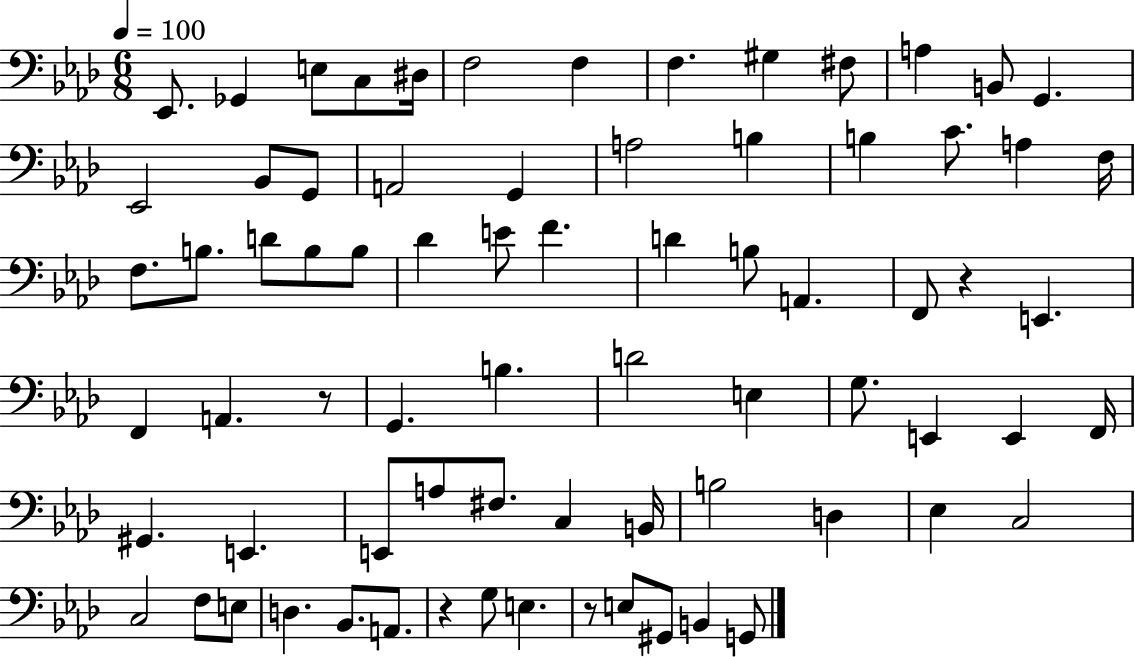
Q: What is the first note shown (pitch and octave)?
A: Eb2